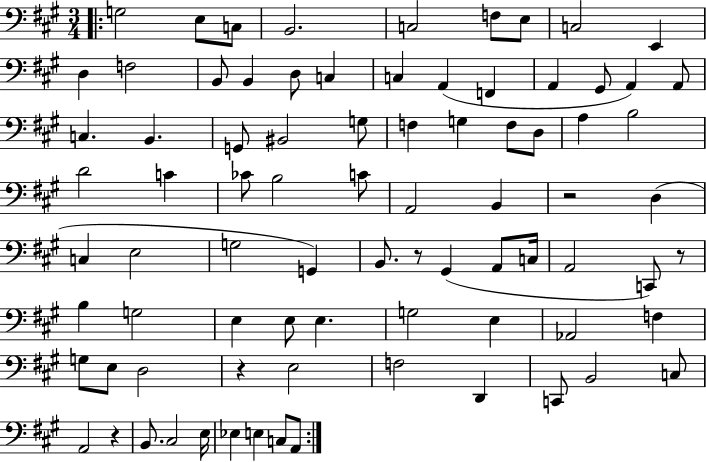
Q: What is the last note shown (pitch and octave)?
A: A2